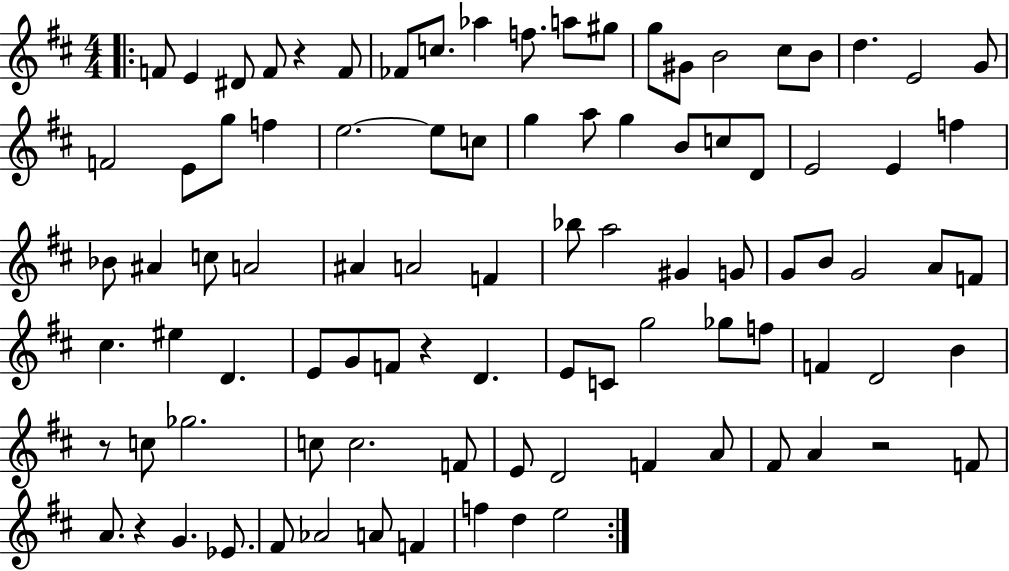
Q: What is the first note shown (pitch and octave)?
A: F4